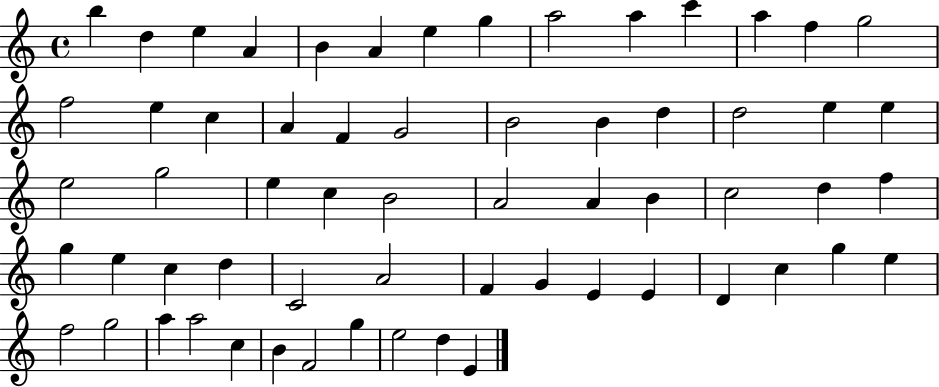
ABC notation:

X:1
T:
M:C
L:1/8
K:C
b2 d2 e2 A2 | B2 A2 e2 g2 | a4 a2 c'2 | a2 f2 g4 |
f4 e2 c2 | A2 F2 G4 | B4 B2 d2 | d4 e2 e2 |
e4 g4 | e2 c2 B4 | A4 A2 B2 | c4 d2 f2 |
g2 e2 c2 d2 | C4 A4 | F2 G2 E2 E2 | D2 c2 g2 e2 |
f4 g4 | a2 a4 c2 | B2 F4 g2 | e4 d2 E2 |]